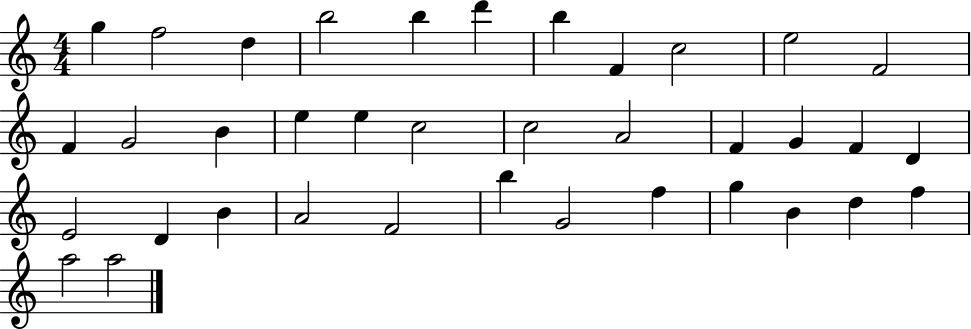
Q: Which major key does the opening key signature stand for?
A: C major